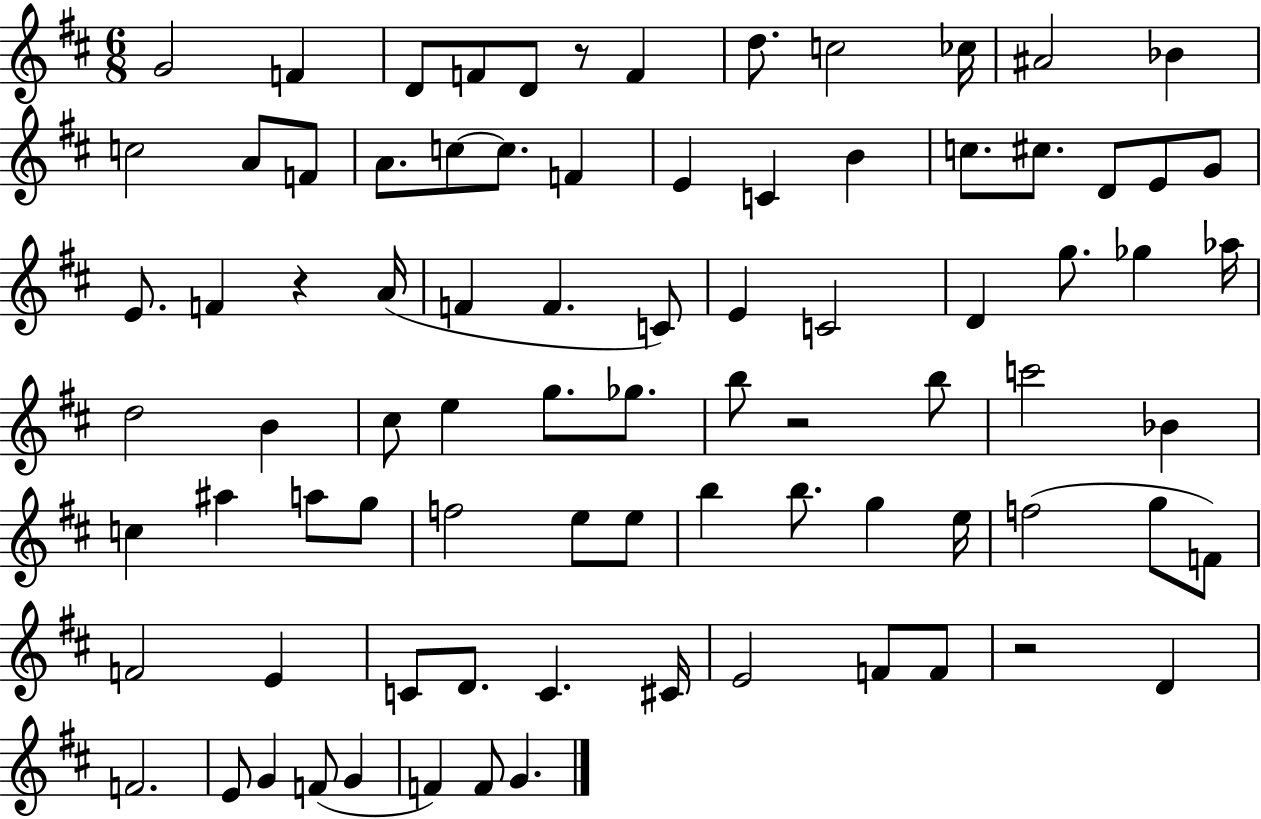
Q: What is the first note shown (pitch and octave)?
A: G4